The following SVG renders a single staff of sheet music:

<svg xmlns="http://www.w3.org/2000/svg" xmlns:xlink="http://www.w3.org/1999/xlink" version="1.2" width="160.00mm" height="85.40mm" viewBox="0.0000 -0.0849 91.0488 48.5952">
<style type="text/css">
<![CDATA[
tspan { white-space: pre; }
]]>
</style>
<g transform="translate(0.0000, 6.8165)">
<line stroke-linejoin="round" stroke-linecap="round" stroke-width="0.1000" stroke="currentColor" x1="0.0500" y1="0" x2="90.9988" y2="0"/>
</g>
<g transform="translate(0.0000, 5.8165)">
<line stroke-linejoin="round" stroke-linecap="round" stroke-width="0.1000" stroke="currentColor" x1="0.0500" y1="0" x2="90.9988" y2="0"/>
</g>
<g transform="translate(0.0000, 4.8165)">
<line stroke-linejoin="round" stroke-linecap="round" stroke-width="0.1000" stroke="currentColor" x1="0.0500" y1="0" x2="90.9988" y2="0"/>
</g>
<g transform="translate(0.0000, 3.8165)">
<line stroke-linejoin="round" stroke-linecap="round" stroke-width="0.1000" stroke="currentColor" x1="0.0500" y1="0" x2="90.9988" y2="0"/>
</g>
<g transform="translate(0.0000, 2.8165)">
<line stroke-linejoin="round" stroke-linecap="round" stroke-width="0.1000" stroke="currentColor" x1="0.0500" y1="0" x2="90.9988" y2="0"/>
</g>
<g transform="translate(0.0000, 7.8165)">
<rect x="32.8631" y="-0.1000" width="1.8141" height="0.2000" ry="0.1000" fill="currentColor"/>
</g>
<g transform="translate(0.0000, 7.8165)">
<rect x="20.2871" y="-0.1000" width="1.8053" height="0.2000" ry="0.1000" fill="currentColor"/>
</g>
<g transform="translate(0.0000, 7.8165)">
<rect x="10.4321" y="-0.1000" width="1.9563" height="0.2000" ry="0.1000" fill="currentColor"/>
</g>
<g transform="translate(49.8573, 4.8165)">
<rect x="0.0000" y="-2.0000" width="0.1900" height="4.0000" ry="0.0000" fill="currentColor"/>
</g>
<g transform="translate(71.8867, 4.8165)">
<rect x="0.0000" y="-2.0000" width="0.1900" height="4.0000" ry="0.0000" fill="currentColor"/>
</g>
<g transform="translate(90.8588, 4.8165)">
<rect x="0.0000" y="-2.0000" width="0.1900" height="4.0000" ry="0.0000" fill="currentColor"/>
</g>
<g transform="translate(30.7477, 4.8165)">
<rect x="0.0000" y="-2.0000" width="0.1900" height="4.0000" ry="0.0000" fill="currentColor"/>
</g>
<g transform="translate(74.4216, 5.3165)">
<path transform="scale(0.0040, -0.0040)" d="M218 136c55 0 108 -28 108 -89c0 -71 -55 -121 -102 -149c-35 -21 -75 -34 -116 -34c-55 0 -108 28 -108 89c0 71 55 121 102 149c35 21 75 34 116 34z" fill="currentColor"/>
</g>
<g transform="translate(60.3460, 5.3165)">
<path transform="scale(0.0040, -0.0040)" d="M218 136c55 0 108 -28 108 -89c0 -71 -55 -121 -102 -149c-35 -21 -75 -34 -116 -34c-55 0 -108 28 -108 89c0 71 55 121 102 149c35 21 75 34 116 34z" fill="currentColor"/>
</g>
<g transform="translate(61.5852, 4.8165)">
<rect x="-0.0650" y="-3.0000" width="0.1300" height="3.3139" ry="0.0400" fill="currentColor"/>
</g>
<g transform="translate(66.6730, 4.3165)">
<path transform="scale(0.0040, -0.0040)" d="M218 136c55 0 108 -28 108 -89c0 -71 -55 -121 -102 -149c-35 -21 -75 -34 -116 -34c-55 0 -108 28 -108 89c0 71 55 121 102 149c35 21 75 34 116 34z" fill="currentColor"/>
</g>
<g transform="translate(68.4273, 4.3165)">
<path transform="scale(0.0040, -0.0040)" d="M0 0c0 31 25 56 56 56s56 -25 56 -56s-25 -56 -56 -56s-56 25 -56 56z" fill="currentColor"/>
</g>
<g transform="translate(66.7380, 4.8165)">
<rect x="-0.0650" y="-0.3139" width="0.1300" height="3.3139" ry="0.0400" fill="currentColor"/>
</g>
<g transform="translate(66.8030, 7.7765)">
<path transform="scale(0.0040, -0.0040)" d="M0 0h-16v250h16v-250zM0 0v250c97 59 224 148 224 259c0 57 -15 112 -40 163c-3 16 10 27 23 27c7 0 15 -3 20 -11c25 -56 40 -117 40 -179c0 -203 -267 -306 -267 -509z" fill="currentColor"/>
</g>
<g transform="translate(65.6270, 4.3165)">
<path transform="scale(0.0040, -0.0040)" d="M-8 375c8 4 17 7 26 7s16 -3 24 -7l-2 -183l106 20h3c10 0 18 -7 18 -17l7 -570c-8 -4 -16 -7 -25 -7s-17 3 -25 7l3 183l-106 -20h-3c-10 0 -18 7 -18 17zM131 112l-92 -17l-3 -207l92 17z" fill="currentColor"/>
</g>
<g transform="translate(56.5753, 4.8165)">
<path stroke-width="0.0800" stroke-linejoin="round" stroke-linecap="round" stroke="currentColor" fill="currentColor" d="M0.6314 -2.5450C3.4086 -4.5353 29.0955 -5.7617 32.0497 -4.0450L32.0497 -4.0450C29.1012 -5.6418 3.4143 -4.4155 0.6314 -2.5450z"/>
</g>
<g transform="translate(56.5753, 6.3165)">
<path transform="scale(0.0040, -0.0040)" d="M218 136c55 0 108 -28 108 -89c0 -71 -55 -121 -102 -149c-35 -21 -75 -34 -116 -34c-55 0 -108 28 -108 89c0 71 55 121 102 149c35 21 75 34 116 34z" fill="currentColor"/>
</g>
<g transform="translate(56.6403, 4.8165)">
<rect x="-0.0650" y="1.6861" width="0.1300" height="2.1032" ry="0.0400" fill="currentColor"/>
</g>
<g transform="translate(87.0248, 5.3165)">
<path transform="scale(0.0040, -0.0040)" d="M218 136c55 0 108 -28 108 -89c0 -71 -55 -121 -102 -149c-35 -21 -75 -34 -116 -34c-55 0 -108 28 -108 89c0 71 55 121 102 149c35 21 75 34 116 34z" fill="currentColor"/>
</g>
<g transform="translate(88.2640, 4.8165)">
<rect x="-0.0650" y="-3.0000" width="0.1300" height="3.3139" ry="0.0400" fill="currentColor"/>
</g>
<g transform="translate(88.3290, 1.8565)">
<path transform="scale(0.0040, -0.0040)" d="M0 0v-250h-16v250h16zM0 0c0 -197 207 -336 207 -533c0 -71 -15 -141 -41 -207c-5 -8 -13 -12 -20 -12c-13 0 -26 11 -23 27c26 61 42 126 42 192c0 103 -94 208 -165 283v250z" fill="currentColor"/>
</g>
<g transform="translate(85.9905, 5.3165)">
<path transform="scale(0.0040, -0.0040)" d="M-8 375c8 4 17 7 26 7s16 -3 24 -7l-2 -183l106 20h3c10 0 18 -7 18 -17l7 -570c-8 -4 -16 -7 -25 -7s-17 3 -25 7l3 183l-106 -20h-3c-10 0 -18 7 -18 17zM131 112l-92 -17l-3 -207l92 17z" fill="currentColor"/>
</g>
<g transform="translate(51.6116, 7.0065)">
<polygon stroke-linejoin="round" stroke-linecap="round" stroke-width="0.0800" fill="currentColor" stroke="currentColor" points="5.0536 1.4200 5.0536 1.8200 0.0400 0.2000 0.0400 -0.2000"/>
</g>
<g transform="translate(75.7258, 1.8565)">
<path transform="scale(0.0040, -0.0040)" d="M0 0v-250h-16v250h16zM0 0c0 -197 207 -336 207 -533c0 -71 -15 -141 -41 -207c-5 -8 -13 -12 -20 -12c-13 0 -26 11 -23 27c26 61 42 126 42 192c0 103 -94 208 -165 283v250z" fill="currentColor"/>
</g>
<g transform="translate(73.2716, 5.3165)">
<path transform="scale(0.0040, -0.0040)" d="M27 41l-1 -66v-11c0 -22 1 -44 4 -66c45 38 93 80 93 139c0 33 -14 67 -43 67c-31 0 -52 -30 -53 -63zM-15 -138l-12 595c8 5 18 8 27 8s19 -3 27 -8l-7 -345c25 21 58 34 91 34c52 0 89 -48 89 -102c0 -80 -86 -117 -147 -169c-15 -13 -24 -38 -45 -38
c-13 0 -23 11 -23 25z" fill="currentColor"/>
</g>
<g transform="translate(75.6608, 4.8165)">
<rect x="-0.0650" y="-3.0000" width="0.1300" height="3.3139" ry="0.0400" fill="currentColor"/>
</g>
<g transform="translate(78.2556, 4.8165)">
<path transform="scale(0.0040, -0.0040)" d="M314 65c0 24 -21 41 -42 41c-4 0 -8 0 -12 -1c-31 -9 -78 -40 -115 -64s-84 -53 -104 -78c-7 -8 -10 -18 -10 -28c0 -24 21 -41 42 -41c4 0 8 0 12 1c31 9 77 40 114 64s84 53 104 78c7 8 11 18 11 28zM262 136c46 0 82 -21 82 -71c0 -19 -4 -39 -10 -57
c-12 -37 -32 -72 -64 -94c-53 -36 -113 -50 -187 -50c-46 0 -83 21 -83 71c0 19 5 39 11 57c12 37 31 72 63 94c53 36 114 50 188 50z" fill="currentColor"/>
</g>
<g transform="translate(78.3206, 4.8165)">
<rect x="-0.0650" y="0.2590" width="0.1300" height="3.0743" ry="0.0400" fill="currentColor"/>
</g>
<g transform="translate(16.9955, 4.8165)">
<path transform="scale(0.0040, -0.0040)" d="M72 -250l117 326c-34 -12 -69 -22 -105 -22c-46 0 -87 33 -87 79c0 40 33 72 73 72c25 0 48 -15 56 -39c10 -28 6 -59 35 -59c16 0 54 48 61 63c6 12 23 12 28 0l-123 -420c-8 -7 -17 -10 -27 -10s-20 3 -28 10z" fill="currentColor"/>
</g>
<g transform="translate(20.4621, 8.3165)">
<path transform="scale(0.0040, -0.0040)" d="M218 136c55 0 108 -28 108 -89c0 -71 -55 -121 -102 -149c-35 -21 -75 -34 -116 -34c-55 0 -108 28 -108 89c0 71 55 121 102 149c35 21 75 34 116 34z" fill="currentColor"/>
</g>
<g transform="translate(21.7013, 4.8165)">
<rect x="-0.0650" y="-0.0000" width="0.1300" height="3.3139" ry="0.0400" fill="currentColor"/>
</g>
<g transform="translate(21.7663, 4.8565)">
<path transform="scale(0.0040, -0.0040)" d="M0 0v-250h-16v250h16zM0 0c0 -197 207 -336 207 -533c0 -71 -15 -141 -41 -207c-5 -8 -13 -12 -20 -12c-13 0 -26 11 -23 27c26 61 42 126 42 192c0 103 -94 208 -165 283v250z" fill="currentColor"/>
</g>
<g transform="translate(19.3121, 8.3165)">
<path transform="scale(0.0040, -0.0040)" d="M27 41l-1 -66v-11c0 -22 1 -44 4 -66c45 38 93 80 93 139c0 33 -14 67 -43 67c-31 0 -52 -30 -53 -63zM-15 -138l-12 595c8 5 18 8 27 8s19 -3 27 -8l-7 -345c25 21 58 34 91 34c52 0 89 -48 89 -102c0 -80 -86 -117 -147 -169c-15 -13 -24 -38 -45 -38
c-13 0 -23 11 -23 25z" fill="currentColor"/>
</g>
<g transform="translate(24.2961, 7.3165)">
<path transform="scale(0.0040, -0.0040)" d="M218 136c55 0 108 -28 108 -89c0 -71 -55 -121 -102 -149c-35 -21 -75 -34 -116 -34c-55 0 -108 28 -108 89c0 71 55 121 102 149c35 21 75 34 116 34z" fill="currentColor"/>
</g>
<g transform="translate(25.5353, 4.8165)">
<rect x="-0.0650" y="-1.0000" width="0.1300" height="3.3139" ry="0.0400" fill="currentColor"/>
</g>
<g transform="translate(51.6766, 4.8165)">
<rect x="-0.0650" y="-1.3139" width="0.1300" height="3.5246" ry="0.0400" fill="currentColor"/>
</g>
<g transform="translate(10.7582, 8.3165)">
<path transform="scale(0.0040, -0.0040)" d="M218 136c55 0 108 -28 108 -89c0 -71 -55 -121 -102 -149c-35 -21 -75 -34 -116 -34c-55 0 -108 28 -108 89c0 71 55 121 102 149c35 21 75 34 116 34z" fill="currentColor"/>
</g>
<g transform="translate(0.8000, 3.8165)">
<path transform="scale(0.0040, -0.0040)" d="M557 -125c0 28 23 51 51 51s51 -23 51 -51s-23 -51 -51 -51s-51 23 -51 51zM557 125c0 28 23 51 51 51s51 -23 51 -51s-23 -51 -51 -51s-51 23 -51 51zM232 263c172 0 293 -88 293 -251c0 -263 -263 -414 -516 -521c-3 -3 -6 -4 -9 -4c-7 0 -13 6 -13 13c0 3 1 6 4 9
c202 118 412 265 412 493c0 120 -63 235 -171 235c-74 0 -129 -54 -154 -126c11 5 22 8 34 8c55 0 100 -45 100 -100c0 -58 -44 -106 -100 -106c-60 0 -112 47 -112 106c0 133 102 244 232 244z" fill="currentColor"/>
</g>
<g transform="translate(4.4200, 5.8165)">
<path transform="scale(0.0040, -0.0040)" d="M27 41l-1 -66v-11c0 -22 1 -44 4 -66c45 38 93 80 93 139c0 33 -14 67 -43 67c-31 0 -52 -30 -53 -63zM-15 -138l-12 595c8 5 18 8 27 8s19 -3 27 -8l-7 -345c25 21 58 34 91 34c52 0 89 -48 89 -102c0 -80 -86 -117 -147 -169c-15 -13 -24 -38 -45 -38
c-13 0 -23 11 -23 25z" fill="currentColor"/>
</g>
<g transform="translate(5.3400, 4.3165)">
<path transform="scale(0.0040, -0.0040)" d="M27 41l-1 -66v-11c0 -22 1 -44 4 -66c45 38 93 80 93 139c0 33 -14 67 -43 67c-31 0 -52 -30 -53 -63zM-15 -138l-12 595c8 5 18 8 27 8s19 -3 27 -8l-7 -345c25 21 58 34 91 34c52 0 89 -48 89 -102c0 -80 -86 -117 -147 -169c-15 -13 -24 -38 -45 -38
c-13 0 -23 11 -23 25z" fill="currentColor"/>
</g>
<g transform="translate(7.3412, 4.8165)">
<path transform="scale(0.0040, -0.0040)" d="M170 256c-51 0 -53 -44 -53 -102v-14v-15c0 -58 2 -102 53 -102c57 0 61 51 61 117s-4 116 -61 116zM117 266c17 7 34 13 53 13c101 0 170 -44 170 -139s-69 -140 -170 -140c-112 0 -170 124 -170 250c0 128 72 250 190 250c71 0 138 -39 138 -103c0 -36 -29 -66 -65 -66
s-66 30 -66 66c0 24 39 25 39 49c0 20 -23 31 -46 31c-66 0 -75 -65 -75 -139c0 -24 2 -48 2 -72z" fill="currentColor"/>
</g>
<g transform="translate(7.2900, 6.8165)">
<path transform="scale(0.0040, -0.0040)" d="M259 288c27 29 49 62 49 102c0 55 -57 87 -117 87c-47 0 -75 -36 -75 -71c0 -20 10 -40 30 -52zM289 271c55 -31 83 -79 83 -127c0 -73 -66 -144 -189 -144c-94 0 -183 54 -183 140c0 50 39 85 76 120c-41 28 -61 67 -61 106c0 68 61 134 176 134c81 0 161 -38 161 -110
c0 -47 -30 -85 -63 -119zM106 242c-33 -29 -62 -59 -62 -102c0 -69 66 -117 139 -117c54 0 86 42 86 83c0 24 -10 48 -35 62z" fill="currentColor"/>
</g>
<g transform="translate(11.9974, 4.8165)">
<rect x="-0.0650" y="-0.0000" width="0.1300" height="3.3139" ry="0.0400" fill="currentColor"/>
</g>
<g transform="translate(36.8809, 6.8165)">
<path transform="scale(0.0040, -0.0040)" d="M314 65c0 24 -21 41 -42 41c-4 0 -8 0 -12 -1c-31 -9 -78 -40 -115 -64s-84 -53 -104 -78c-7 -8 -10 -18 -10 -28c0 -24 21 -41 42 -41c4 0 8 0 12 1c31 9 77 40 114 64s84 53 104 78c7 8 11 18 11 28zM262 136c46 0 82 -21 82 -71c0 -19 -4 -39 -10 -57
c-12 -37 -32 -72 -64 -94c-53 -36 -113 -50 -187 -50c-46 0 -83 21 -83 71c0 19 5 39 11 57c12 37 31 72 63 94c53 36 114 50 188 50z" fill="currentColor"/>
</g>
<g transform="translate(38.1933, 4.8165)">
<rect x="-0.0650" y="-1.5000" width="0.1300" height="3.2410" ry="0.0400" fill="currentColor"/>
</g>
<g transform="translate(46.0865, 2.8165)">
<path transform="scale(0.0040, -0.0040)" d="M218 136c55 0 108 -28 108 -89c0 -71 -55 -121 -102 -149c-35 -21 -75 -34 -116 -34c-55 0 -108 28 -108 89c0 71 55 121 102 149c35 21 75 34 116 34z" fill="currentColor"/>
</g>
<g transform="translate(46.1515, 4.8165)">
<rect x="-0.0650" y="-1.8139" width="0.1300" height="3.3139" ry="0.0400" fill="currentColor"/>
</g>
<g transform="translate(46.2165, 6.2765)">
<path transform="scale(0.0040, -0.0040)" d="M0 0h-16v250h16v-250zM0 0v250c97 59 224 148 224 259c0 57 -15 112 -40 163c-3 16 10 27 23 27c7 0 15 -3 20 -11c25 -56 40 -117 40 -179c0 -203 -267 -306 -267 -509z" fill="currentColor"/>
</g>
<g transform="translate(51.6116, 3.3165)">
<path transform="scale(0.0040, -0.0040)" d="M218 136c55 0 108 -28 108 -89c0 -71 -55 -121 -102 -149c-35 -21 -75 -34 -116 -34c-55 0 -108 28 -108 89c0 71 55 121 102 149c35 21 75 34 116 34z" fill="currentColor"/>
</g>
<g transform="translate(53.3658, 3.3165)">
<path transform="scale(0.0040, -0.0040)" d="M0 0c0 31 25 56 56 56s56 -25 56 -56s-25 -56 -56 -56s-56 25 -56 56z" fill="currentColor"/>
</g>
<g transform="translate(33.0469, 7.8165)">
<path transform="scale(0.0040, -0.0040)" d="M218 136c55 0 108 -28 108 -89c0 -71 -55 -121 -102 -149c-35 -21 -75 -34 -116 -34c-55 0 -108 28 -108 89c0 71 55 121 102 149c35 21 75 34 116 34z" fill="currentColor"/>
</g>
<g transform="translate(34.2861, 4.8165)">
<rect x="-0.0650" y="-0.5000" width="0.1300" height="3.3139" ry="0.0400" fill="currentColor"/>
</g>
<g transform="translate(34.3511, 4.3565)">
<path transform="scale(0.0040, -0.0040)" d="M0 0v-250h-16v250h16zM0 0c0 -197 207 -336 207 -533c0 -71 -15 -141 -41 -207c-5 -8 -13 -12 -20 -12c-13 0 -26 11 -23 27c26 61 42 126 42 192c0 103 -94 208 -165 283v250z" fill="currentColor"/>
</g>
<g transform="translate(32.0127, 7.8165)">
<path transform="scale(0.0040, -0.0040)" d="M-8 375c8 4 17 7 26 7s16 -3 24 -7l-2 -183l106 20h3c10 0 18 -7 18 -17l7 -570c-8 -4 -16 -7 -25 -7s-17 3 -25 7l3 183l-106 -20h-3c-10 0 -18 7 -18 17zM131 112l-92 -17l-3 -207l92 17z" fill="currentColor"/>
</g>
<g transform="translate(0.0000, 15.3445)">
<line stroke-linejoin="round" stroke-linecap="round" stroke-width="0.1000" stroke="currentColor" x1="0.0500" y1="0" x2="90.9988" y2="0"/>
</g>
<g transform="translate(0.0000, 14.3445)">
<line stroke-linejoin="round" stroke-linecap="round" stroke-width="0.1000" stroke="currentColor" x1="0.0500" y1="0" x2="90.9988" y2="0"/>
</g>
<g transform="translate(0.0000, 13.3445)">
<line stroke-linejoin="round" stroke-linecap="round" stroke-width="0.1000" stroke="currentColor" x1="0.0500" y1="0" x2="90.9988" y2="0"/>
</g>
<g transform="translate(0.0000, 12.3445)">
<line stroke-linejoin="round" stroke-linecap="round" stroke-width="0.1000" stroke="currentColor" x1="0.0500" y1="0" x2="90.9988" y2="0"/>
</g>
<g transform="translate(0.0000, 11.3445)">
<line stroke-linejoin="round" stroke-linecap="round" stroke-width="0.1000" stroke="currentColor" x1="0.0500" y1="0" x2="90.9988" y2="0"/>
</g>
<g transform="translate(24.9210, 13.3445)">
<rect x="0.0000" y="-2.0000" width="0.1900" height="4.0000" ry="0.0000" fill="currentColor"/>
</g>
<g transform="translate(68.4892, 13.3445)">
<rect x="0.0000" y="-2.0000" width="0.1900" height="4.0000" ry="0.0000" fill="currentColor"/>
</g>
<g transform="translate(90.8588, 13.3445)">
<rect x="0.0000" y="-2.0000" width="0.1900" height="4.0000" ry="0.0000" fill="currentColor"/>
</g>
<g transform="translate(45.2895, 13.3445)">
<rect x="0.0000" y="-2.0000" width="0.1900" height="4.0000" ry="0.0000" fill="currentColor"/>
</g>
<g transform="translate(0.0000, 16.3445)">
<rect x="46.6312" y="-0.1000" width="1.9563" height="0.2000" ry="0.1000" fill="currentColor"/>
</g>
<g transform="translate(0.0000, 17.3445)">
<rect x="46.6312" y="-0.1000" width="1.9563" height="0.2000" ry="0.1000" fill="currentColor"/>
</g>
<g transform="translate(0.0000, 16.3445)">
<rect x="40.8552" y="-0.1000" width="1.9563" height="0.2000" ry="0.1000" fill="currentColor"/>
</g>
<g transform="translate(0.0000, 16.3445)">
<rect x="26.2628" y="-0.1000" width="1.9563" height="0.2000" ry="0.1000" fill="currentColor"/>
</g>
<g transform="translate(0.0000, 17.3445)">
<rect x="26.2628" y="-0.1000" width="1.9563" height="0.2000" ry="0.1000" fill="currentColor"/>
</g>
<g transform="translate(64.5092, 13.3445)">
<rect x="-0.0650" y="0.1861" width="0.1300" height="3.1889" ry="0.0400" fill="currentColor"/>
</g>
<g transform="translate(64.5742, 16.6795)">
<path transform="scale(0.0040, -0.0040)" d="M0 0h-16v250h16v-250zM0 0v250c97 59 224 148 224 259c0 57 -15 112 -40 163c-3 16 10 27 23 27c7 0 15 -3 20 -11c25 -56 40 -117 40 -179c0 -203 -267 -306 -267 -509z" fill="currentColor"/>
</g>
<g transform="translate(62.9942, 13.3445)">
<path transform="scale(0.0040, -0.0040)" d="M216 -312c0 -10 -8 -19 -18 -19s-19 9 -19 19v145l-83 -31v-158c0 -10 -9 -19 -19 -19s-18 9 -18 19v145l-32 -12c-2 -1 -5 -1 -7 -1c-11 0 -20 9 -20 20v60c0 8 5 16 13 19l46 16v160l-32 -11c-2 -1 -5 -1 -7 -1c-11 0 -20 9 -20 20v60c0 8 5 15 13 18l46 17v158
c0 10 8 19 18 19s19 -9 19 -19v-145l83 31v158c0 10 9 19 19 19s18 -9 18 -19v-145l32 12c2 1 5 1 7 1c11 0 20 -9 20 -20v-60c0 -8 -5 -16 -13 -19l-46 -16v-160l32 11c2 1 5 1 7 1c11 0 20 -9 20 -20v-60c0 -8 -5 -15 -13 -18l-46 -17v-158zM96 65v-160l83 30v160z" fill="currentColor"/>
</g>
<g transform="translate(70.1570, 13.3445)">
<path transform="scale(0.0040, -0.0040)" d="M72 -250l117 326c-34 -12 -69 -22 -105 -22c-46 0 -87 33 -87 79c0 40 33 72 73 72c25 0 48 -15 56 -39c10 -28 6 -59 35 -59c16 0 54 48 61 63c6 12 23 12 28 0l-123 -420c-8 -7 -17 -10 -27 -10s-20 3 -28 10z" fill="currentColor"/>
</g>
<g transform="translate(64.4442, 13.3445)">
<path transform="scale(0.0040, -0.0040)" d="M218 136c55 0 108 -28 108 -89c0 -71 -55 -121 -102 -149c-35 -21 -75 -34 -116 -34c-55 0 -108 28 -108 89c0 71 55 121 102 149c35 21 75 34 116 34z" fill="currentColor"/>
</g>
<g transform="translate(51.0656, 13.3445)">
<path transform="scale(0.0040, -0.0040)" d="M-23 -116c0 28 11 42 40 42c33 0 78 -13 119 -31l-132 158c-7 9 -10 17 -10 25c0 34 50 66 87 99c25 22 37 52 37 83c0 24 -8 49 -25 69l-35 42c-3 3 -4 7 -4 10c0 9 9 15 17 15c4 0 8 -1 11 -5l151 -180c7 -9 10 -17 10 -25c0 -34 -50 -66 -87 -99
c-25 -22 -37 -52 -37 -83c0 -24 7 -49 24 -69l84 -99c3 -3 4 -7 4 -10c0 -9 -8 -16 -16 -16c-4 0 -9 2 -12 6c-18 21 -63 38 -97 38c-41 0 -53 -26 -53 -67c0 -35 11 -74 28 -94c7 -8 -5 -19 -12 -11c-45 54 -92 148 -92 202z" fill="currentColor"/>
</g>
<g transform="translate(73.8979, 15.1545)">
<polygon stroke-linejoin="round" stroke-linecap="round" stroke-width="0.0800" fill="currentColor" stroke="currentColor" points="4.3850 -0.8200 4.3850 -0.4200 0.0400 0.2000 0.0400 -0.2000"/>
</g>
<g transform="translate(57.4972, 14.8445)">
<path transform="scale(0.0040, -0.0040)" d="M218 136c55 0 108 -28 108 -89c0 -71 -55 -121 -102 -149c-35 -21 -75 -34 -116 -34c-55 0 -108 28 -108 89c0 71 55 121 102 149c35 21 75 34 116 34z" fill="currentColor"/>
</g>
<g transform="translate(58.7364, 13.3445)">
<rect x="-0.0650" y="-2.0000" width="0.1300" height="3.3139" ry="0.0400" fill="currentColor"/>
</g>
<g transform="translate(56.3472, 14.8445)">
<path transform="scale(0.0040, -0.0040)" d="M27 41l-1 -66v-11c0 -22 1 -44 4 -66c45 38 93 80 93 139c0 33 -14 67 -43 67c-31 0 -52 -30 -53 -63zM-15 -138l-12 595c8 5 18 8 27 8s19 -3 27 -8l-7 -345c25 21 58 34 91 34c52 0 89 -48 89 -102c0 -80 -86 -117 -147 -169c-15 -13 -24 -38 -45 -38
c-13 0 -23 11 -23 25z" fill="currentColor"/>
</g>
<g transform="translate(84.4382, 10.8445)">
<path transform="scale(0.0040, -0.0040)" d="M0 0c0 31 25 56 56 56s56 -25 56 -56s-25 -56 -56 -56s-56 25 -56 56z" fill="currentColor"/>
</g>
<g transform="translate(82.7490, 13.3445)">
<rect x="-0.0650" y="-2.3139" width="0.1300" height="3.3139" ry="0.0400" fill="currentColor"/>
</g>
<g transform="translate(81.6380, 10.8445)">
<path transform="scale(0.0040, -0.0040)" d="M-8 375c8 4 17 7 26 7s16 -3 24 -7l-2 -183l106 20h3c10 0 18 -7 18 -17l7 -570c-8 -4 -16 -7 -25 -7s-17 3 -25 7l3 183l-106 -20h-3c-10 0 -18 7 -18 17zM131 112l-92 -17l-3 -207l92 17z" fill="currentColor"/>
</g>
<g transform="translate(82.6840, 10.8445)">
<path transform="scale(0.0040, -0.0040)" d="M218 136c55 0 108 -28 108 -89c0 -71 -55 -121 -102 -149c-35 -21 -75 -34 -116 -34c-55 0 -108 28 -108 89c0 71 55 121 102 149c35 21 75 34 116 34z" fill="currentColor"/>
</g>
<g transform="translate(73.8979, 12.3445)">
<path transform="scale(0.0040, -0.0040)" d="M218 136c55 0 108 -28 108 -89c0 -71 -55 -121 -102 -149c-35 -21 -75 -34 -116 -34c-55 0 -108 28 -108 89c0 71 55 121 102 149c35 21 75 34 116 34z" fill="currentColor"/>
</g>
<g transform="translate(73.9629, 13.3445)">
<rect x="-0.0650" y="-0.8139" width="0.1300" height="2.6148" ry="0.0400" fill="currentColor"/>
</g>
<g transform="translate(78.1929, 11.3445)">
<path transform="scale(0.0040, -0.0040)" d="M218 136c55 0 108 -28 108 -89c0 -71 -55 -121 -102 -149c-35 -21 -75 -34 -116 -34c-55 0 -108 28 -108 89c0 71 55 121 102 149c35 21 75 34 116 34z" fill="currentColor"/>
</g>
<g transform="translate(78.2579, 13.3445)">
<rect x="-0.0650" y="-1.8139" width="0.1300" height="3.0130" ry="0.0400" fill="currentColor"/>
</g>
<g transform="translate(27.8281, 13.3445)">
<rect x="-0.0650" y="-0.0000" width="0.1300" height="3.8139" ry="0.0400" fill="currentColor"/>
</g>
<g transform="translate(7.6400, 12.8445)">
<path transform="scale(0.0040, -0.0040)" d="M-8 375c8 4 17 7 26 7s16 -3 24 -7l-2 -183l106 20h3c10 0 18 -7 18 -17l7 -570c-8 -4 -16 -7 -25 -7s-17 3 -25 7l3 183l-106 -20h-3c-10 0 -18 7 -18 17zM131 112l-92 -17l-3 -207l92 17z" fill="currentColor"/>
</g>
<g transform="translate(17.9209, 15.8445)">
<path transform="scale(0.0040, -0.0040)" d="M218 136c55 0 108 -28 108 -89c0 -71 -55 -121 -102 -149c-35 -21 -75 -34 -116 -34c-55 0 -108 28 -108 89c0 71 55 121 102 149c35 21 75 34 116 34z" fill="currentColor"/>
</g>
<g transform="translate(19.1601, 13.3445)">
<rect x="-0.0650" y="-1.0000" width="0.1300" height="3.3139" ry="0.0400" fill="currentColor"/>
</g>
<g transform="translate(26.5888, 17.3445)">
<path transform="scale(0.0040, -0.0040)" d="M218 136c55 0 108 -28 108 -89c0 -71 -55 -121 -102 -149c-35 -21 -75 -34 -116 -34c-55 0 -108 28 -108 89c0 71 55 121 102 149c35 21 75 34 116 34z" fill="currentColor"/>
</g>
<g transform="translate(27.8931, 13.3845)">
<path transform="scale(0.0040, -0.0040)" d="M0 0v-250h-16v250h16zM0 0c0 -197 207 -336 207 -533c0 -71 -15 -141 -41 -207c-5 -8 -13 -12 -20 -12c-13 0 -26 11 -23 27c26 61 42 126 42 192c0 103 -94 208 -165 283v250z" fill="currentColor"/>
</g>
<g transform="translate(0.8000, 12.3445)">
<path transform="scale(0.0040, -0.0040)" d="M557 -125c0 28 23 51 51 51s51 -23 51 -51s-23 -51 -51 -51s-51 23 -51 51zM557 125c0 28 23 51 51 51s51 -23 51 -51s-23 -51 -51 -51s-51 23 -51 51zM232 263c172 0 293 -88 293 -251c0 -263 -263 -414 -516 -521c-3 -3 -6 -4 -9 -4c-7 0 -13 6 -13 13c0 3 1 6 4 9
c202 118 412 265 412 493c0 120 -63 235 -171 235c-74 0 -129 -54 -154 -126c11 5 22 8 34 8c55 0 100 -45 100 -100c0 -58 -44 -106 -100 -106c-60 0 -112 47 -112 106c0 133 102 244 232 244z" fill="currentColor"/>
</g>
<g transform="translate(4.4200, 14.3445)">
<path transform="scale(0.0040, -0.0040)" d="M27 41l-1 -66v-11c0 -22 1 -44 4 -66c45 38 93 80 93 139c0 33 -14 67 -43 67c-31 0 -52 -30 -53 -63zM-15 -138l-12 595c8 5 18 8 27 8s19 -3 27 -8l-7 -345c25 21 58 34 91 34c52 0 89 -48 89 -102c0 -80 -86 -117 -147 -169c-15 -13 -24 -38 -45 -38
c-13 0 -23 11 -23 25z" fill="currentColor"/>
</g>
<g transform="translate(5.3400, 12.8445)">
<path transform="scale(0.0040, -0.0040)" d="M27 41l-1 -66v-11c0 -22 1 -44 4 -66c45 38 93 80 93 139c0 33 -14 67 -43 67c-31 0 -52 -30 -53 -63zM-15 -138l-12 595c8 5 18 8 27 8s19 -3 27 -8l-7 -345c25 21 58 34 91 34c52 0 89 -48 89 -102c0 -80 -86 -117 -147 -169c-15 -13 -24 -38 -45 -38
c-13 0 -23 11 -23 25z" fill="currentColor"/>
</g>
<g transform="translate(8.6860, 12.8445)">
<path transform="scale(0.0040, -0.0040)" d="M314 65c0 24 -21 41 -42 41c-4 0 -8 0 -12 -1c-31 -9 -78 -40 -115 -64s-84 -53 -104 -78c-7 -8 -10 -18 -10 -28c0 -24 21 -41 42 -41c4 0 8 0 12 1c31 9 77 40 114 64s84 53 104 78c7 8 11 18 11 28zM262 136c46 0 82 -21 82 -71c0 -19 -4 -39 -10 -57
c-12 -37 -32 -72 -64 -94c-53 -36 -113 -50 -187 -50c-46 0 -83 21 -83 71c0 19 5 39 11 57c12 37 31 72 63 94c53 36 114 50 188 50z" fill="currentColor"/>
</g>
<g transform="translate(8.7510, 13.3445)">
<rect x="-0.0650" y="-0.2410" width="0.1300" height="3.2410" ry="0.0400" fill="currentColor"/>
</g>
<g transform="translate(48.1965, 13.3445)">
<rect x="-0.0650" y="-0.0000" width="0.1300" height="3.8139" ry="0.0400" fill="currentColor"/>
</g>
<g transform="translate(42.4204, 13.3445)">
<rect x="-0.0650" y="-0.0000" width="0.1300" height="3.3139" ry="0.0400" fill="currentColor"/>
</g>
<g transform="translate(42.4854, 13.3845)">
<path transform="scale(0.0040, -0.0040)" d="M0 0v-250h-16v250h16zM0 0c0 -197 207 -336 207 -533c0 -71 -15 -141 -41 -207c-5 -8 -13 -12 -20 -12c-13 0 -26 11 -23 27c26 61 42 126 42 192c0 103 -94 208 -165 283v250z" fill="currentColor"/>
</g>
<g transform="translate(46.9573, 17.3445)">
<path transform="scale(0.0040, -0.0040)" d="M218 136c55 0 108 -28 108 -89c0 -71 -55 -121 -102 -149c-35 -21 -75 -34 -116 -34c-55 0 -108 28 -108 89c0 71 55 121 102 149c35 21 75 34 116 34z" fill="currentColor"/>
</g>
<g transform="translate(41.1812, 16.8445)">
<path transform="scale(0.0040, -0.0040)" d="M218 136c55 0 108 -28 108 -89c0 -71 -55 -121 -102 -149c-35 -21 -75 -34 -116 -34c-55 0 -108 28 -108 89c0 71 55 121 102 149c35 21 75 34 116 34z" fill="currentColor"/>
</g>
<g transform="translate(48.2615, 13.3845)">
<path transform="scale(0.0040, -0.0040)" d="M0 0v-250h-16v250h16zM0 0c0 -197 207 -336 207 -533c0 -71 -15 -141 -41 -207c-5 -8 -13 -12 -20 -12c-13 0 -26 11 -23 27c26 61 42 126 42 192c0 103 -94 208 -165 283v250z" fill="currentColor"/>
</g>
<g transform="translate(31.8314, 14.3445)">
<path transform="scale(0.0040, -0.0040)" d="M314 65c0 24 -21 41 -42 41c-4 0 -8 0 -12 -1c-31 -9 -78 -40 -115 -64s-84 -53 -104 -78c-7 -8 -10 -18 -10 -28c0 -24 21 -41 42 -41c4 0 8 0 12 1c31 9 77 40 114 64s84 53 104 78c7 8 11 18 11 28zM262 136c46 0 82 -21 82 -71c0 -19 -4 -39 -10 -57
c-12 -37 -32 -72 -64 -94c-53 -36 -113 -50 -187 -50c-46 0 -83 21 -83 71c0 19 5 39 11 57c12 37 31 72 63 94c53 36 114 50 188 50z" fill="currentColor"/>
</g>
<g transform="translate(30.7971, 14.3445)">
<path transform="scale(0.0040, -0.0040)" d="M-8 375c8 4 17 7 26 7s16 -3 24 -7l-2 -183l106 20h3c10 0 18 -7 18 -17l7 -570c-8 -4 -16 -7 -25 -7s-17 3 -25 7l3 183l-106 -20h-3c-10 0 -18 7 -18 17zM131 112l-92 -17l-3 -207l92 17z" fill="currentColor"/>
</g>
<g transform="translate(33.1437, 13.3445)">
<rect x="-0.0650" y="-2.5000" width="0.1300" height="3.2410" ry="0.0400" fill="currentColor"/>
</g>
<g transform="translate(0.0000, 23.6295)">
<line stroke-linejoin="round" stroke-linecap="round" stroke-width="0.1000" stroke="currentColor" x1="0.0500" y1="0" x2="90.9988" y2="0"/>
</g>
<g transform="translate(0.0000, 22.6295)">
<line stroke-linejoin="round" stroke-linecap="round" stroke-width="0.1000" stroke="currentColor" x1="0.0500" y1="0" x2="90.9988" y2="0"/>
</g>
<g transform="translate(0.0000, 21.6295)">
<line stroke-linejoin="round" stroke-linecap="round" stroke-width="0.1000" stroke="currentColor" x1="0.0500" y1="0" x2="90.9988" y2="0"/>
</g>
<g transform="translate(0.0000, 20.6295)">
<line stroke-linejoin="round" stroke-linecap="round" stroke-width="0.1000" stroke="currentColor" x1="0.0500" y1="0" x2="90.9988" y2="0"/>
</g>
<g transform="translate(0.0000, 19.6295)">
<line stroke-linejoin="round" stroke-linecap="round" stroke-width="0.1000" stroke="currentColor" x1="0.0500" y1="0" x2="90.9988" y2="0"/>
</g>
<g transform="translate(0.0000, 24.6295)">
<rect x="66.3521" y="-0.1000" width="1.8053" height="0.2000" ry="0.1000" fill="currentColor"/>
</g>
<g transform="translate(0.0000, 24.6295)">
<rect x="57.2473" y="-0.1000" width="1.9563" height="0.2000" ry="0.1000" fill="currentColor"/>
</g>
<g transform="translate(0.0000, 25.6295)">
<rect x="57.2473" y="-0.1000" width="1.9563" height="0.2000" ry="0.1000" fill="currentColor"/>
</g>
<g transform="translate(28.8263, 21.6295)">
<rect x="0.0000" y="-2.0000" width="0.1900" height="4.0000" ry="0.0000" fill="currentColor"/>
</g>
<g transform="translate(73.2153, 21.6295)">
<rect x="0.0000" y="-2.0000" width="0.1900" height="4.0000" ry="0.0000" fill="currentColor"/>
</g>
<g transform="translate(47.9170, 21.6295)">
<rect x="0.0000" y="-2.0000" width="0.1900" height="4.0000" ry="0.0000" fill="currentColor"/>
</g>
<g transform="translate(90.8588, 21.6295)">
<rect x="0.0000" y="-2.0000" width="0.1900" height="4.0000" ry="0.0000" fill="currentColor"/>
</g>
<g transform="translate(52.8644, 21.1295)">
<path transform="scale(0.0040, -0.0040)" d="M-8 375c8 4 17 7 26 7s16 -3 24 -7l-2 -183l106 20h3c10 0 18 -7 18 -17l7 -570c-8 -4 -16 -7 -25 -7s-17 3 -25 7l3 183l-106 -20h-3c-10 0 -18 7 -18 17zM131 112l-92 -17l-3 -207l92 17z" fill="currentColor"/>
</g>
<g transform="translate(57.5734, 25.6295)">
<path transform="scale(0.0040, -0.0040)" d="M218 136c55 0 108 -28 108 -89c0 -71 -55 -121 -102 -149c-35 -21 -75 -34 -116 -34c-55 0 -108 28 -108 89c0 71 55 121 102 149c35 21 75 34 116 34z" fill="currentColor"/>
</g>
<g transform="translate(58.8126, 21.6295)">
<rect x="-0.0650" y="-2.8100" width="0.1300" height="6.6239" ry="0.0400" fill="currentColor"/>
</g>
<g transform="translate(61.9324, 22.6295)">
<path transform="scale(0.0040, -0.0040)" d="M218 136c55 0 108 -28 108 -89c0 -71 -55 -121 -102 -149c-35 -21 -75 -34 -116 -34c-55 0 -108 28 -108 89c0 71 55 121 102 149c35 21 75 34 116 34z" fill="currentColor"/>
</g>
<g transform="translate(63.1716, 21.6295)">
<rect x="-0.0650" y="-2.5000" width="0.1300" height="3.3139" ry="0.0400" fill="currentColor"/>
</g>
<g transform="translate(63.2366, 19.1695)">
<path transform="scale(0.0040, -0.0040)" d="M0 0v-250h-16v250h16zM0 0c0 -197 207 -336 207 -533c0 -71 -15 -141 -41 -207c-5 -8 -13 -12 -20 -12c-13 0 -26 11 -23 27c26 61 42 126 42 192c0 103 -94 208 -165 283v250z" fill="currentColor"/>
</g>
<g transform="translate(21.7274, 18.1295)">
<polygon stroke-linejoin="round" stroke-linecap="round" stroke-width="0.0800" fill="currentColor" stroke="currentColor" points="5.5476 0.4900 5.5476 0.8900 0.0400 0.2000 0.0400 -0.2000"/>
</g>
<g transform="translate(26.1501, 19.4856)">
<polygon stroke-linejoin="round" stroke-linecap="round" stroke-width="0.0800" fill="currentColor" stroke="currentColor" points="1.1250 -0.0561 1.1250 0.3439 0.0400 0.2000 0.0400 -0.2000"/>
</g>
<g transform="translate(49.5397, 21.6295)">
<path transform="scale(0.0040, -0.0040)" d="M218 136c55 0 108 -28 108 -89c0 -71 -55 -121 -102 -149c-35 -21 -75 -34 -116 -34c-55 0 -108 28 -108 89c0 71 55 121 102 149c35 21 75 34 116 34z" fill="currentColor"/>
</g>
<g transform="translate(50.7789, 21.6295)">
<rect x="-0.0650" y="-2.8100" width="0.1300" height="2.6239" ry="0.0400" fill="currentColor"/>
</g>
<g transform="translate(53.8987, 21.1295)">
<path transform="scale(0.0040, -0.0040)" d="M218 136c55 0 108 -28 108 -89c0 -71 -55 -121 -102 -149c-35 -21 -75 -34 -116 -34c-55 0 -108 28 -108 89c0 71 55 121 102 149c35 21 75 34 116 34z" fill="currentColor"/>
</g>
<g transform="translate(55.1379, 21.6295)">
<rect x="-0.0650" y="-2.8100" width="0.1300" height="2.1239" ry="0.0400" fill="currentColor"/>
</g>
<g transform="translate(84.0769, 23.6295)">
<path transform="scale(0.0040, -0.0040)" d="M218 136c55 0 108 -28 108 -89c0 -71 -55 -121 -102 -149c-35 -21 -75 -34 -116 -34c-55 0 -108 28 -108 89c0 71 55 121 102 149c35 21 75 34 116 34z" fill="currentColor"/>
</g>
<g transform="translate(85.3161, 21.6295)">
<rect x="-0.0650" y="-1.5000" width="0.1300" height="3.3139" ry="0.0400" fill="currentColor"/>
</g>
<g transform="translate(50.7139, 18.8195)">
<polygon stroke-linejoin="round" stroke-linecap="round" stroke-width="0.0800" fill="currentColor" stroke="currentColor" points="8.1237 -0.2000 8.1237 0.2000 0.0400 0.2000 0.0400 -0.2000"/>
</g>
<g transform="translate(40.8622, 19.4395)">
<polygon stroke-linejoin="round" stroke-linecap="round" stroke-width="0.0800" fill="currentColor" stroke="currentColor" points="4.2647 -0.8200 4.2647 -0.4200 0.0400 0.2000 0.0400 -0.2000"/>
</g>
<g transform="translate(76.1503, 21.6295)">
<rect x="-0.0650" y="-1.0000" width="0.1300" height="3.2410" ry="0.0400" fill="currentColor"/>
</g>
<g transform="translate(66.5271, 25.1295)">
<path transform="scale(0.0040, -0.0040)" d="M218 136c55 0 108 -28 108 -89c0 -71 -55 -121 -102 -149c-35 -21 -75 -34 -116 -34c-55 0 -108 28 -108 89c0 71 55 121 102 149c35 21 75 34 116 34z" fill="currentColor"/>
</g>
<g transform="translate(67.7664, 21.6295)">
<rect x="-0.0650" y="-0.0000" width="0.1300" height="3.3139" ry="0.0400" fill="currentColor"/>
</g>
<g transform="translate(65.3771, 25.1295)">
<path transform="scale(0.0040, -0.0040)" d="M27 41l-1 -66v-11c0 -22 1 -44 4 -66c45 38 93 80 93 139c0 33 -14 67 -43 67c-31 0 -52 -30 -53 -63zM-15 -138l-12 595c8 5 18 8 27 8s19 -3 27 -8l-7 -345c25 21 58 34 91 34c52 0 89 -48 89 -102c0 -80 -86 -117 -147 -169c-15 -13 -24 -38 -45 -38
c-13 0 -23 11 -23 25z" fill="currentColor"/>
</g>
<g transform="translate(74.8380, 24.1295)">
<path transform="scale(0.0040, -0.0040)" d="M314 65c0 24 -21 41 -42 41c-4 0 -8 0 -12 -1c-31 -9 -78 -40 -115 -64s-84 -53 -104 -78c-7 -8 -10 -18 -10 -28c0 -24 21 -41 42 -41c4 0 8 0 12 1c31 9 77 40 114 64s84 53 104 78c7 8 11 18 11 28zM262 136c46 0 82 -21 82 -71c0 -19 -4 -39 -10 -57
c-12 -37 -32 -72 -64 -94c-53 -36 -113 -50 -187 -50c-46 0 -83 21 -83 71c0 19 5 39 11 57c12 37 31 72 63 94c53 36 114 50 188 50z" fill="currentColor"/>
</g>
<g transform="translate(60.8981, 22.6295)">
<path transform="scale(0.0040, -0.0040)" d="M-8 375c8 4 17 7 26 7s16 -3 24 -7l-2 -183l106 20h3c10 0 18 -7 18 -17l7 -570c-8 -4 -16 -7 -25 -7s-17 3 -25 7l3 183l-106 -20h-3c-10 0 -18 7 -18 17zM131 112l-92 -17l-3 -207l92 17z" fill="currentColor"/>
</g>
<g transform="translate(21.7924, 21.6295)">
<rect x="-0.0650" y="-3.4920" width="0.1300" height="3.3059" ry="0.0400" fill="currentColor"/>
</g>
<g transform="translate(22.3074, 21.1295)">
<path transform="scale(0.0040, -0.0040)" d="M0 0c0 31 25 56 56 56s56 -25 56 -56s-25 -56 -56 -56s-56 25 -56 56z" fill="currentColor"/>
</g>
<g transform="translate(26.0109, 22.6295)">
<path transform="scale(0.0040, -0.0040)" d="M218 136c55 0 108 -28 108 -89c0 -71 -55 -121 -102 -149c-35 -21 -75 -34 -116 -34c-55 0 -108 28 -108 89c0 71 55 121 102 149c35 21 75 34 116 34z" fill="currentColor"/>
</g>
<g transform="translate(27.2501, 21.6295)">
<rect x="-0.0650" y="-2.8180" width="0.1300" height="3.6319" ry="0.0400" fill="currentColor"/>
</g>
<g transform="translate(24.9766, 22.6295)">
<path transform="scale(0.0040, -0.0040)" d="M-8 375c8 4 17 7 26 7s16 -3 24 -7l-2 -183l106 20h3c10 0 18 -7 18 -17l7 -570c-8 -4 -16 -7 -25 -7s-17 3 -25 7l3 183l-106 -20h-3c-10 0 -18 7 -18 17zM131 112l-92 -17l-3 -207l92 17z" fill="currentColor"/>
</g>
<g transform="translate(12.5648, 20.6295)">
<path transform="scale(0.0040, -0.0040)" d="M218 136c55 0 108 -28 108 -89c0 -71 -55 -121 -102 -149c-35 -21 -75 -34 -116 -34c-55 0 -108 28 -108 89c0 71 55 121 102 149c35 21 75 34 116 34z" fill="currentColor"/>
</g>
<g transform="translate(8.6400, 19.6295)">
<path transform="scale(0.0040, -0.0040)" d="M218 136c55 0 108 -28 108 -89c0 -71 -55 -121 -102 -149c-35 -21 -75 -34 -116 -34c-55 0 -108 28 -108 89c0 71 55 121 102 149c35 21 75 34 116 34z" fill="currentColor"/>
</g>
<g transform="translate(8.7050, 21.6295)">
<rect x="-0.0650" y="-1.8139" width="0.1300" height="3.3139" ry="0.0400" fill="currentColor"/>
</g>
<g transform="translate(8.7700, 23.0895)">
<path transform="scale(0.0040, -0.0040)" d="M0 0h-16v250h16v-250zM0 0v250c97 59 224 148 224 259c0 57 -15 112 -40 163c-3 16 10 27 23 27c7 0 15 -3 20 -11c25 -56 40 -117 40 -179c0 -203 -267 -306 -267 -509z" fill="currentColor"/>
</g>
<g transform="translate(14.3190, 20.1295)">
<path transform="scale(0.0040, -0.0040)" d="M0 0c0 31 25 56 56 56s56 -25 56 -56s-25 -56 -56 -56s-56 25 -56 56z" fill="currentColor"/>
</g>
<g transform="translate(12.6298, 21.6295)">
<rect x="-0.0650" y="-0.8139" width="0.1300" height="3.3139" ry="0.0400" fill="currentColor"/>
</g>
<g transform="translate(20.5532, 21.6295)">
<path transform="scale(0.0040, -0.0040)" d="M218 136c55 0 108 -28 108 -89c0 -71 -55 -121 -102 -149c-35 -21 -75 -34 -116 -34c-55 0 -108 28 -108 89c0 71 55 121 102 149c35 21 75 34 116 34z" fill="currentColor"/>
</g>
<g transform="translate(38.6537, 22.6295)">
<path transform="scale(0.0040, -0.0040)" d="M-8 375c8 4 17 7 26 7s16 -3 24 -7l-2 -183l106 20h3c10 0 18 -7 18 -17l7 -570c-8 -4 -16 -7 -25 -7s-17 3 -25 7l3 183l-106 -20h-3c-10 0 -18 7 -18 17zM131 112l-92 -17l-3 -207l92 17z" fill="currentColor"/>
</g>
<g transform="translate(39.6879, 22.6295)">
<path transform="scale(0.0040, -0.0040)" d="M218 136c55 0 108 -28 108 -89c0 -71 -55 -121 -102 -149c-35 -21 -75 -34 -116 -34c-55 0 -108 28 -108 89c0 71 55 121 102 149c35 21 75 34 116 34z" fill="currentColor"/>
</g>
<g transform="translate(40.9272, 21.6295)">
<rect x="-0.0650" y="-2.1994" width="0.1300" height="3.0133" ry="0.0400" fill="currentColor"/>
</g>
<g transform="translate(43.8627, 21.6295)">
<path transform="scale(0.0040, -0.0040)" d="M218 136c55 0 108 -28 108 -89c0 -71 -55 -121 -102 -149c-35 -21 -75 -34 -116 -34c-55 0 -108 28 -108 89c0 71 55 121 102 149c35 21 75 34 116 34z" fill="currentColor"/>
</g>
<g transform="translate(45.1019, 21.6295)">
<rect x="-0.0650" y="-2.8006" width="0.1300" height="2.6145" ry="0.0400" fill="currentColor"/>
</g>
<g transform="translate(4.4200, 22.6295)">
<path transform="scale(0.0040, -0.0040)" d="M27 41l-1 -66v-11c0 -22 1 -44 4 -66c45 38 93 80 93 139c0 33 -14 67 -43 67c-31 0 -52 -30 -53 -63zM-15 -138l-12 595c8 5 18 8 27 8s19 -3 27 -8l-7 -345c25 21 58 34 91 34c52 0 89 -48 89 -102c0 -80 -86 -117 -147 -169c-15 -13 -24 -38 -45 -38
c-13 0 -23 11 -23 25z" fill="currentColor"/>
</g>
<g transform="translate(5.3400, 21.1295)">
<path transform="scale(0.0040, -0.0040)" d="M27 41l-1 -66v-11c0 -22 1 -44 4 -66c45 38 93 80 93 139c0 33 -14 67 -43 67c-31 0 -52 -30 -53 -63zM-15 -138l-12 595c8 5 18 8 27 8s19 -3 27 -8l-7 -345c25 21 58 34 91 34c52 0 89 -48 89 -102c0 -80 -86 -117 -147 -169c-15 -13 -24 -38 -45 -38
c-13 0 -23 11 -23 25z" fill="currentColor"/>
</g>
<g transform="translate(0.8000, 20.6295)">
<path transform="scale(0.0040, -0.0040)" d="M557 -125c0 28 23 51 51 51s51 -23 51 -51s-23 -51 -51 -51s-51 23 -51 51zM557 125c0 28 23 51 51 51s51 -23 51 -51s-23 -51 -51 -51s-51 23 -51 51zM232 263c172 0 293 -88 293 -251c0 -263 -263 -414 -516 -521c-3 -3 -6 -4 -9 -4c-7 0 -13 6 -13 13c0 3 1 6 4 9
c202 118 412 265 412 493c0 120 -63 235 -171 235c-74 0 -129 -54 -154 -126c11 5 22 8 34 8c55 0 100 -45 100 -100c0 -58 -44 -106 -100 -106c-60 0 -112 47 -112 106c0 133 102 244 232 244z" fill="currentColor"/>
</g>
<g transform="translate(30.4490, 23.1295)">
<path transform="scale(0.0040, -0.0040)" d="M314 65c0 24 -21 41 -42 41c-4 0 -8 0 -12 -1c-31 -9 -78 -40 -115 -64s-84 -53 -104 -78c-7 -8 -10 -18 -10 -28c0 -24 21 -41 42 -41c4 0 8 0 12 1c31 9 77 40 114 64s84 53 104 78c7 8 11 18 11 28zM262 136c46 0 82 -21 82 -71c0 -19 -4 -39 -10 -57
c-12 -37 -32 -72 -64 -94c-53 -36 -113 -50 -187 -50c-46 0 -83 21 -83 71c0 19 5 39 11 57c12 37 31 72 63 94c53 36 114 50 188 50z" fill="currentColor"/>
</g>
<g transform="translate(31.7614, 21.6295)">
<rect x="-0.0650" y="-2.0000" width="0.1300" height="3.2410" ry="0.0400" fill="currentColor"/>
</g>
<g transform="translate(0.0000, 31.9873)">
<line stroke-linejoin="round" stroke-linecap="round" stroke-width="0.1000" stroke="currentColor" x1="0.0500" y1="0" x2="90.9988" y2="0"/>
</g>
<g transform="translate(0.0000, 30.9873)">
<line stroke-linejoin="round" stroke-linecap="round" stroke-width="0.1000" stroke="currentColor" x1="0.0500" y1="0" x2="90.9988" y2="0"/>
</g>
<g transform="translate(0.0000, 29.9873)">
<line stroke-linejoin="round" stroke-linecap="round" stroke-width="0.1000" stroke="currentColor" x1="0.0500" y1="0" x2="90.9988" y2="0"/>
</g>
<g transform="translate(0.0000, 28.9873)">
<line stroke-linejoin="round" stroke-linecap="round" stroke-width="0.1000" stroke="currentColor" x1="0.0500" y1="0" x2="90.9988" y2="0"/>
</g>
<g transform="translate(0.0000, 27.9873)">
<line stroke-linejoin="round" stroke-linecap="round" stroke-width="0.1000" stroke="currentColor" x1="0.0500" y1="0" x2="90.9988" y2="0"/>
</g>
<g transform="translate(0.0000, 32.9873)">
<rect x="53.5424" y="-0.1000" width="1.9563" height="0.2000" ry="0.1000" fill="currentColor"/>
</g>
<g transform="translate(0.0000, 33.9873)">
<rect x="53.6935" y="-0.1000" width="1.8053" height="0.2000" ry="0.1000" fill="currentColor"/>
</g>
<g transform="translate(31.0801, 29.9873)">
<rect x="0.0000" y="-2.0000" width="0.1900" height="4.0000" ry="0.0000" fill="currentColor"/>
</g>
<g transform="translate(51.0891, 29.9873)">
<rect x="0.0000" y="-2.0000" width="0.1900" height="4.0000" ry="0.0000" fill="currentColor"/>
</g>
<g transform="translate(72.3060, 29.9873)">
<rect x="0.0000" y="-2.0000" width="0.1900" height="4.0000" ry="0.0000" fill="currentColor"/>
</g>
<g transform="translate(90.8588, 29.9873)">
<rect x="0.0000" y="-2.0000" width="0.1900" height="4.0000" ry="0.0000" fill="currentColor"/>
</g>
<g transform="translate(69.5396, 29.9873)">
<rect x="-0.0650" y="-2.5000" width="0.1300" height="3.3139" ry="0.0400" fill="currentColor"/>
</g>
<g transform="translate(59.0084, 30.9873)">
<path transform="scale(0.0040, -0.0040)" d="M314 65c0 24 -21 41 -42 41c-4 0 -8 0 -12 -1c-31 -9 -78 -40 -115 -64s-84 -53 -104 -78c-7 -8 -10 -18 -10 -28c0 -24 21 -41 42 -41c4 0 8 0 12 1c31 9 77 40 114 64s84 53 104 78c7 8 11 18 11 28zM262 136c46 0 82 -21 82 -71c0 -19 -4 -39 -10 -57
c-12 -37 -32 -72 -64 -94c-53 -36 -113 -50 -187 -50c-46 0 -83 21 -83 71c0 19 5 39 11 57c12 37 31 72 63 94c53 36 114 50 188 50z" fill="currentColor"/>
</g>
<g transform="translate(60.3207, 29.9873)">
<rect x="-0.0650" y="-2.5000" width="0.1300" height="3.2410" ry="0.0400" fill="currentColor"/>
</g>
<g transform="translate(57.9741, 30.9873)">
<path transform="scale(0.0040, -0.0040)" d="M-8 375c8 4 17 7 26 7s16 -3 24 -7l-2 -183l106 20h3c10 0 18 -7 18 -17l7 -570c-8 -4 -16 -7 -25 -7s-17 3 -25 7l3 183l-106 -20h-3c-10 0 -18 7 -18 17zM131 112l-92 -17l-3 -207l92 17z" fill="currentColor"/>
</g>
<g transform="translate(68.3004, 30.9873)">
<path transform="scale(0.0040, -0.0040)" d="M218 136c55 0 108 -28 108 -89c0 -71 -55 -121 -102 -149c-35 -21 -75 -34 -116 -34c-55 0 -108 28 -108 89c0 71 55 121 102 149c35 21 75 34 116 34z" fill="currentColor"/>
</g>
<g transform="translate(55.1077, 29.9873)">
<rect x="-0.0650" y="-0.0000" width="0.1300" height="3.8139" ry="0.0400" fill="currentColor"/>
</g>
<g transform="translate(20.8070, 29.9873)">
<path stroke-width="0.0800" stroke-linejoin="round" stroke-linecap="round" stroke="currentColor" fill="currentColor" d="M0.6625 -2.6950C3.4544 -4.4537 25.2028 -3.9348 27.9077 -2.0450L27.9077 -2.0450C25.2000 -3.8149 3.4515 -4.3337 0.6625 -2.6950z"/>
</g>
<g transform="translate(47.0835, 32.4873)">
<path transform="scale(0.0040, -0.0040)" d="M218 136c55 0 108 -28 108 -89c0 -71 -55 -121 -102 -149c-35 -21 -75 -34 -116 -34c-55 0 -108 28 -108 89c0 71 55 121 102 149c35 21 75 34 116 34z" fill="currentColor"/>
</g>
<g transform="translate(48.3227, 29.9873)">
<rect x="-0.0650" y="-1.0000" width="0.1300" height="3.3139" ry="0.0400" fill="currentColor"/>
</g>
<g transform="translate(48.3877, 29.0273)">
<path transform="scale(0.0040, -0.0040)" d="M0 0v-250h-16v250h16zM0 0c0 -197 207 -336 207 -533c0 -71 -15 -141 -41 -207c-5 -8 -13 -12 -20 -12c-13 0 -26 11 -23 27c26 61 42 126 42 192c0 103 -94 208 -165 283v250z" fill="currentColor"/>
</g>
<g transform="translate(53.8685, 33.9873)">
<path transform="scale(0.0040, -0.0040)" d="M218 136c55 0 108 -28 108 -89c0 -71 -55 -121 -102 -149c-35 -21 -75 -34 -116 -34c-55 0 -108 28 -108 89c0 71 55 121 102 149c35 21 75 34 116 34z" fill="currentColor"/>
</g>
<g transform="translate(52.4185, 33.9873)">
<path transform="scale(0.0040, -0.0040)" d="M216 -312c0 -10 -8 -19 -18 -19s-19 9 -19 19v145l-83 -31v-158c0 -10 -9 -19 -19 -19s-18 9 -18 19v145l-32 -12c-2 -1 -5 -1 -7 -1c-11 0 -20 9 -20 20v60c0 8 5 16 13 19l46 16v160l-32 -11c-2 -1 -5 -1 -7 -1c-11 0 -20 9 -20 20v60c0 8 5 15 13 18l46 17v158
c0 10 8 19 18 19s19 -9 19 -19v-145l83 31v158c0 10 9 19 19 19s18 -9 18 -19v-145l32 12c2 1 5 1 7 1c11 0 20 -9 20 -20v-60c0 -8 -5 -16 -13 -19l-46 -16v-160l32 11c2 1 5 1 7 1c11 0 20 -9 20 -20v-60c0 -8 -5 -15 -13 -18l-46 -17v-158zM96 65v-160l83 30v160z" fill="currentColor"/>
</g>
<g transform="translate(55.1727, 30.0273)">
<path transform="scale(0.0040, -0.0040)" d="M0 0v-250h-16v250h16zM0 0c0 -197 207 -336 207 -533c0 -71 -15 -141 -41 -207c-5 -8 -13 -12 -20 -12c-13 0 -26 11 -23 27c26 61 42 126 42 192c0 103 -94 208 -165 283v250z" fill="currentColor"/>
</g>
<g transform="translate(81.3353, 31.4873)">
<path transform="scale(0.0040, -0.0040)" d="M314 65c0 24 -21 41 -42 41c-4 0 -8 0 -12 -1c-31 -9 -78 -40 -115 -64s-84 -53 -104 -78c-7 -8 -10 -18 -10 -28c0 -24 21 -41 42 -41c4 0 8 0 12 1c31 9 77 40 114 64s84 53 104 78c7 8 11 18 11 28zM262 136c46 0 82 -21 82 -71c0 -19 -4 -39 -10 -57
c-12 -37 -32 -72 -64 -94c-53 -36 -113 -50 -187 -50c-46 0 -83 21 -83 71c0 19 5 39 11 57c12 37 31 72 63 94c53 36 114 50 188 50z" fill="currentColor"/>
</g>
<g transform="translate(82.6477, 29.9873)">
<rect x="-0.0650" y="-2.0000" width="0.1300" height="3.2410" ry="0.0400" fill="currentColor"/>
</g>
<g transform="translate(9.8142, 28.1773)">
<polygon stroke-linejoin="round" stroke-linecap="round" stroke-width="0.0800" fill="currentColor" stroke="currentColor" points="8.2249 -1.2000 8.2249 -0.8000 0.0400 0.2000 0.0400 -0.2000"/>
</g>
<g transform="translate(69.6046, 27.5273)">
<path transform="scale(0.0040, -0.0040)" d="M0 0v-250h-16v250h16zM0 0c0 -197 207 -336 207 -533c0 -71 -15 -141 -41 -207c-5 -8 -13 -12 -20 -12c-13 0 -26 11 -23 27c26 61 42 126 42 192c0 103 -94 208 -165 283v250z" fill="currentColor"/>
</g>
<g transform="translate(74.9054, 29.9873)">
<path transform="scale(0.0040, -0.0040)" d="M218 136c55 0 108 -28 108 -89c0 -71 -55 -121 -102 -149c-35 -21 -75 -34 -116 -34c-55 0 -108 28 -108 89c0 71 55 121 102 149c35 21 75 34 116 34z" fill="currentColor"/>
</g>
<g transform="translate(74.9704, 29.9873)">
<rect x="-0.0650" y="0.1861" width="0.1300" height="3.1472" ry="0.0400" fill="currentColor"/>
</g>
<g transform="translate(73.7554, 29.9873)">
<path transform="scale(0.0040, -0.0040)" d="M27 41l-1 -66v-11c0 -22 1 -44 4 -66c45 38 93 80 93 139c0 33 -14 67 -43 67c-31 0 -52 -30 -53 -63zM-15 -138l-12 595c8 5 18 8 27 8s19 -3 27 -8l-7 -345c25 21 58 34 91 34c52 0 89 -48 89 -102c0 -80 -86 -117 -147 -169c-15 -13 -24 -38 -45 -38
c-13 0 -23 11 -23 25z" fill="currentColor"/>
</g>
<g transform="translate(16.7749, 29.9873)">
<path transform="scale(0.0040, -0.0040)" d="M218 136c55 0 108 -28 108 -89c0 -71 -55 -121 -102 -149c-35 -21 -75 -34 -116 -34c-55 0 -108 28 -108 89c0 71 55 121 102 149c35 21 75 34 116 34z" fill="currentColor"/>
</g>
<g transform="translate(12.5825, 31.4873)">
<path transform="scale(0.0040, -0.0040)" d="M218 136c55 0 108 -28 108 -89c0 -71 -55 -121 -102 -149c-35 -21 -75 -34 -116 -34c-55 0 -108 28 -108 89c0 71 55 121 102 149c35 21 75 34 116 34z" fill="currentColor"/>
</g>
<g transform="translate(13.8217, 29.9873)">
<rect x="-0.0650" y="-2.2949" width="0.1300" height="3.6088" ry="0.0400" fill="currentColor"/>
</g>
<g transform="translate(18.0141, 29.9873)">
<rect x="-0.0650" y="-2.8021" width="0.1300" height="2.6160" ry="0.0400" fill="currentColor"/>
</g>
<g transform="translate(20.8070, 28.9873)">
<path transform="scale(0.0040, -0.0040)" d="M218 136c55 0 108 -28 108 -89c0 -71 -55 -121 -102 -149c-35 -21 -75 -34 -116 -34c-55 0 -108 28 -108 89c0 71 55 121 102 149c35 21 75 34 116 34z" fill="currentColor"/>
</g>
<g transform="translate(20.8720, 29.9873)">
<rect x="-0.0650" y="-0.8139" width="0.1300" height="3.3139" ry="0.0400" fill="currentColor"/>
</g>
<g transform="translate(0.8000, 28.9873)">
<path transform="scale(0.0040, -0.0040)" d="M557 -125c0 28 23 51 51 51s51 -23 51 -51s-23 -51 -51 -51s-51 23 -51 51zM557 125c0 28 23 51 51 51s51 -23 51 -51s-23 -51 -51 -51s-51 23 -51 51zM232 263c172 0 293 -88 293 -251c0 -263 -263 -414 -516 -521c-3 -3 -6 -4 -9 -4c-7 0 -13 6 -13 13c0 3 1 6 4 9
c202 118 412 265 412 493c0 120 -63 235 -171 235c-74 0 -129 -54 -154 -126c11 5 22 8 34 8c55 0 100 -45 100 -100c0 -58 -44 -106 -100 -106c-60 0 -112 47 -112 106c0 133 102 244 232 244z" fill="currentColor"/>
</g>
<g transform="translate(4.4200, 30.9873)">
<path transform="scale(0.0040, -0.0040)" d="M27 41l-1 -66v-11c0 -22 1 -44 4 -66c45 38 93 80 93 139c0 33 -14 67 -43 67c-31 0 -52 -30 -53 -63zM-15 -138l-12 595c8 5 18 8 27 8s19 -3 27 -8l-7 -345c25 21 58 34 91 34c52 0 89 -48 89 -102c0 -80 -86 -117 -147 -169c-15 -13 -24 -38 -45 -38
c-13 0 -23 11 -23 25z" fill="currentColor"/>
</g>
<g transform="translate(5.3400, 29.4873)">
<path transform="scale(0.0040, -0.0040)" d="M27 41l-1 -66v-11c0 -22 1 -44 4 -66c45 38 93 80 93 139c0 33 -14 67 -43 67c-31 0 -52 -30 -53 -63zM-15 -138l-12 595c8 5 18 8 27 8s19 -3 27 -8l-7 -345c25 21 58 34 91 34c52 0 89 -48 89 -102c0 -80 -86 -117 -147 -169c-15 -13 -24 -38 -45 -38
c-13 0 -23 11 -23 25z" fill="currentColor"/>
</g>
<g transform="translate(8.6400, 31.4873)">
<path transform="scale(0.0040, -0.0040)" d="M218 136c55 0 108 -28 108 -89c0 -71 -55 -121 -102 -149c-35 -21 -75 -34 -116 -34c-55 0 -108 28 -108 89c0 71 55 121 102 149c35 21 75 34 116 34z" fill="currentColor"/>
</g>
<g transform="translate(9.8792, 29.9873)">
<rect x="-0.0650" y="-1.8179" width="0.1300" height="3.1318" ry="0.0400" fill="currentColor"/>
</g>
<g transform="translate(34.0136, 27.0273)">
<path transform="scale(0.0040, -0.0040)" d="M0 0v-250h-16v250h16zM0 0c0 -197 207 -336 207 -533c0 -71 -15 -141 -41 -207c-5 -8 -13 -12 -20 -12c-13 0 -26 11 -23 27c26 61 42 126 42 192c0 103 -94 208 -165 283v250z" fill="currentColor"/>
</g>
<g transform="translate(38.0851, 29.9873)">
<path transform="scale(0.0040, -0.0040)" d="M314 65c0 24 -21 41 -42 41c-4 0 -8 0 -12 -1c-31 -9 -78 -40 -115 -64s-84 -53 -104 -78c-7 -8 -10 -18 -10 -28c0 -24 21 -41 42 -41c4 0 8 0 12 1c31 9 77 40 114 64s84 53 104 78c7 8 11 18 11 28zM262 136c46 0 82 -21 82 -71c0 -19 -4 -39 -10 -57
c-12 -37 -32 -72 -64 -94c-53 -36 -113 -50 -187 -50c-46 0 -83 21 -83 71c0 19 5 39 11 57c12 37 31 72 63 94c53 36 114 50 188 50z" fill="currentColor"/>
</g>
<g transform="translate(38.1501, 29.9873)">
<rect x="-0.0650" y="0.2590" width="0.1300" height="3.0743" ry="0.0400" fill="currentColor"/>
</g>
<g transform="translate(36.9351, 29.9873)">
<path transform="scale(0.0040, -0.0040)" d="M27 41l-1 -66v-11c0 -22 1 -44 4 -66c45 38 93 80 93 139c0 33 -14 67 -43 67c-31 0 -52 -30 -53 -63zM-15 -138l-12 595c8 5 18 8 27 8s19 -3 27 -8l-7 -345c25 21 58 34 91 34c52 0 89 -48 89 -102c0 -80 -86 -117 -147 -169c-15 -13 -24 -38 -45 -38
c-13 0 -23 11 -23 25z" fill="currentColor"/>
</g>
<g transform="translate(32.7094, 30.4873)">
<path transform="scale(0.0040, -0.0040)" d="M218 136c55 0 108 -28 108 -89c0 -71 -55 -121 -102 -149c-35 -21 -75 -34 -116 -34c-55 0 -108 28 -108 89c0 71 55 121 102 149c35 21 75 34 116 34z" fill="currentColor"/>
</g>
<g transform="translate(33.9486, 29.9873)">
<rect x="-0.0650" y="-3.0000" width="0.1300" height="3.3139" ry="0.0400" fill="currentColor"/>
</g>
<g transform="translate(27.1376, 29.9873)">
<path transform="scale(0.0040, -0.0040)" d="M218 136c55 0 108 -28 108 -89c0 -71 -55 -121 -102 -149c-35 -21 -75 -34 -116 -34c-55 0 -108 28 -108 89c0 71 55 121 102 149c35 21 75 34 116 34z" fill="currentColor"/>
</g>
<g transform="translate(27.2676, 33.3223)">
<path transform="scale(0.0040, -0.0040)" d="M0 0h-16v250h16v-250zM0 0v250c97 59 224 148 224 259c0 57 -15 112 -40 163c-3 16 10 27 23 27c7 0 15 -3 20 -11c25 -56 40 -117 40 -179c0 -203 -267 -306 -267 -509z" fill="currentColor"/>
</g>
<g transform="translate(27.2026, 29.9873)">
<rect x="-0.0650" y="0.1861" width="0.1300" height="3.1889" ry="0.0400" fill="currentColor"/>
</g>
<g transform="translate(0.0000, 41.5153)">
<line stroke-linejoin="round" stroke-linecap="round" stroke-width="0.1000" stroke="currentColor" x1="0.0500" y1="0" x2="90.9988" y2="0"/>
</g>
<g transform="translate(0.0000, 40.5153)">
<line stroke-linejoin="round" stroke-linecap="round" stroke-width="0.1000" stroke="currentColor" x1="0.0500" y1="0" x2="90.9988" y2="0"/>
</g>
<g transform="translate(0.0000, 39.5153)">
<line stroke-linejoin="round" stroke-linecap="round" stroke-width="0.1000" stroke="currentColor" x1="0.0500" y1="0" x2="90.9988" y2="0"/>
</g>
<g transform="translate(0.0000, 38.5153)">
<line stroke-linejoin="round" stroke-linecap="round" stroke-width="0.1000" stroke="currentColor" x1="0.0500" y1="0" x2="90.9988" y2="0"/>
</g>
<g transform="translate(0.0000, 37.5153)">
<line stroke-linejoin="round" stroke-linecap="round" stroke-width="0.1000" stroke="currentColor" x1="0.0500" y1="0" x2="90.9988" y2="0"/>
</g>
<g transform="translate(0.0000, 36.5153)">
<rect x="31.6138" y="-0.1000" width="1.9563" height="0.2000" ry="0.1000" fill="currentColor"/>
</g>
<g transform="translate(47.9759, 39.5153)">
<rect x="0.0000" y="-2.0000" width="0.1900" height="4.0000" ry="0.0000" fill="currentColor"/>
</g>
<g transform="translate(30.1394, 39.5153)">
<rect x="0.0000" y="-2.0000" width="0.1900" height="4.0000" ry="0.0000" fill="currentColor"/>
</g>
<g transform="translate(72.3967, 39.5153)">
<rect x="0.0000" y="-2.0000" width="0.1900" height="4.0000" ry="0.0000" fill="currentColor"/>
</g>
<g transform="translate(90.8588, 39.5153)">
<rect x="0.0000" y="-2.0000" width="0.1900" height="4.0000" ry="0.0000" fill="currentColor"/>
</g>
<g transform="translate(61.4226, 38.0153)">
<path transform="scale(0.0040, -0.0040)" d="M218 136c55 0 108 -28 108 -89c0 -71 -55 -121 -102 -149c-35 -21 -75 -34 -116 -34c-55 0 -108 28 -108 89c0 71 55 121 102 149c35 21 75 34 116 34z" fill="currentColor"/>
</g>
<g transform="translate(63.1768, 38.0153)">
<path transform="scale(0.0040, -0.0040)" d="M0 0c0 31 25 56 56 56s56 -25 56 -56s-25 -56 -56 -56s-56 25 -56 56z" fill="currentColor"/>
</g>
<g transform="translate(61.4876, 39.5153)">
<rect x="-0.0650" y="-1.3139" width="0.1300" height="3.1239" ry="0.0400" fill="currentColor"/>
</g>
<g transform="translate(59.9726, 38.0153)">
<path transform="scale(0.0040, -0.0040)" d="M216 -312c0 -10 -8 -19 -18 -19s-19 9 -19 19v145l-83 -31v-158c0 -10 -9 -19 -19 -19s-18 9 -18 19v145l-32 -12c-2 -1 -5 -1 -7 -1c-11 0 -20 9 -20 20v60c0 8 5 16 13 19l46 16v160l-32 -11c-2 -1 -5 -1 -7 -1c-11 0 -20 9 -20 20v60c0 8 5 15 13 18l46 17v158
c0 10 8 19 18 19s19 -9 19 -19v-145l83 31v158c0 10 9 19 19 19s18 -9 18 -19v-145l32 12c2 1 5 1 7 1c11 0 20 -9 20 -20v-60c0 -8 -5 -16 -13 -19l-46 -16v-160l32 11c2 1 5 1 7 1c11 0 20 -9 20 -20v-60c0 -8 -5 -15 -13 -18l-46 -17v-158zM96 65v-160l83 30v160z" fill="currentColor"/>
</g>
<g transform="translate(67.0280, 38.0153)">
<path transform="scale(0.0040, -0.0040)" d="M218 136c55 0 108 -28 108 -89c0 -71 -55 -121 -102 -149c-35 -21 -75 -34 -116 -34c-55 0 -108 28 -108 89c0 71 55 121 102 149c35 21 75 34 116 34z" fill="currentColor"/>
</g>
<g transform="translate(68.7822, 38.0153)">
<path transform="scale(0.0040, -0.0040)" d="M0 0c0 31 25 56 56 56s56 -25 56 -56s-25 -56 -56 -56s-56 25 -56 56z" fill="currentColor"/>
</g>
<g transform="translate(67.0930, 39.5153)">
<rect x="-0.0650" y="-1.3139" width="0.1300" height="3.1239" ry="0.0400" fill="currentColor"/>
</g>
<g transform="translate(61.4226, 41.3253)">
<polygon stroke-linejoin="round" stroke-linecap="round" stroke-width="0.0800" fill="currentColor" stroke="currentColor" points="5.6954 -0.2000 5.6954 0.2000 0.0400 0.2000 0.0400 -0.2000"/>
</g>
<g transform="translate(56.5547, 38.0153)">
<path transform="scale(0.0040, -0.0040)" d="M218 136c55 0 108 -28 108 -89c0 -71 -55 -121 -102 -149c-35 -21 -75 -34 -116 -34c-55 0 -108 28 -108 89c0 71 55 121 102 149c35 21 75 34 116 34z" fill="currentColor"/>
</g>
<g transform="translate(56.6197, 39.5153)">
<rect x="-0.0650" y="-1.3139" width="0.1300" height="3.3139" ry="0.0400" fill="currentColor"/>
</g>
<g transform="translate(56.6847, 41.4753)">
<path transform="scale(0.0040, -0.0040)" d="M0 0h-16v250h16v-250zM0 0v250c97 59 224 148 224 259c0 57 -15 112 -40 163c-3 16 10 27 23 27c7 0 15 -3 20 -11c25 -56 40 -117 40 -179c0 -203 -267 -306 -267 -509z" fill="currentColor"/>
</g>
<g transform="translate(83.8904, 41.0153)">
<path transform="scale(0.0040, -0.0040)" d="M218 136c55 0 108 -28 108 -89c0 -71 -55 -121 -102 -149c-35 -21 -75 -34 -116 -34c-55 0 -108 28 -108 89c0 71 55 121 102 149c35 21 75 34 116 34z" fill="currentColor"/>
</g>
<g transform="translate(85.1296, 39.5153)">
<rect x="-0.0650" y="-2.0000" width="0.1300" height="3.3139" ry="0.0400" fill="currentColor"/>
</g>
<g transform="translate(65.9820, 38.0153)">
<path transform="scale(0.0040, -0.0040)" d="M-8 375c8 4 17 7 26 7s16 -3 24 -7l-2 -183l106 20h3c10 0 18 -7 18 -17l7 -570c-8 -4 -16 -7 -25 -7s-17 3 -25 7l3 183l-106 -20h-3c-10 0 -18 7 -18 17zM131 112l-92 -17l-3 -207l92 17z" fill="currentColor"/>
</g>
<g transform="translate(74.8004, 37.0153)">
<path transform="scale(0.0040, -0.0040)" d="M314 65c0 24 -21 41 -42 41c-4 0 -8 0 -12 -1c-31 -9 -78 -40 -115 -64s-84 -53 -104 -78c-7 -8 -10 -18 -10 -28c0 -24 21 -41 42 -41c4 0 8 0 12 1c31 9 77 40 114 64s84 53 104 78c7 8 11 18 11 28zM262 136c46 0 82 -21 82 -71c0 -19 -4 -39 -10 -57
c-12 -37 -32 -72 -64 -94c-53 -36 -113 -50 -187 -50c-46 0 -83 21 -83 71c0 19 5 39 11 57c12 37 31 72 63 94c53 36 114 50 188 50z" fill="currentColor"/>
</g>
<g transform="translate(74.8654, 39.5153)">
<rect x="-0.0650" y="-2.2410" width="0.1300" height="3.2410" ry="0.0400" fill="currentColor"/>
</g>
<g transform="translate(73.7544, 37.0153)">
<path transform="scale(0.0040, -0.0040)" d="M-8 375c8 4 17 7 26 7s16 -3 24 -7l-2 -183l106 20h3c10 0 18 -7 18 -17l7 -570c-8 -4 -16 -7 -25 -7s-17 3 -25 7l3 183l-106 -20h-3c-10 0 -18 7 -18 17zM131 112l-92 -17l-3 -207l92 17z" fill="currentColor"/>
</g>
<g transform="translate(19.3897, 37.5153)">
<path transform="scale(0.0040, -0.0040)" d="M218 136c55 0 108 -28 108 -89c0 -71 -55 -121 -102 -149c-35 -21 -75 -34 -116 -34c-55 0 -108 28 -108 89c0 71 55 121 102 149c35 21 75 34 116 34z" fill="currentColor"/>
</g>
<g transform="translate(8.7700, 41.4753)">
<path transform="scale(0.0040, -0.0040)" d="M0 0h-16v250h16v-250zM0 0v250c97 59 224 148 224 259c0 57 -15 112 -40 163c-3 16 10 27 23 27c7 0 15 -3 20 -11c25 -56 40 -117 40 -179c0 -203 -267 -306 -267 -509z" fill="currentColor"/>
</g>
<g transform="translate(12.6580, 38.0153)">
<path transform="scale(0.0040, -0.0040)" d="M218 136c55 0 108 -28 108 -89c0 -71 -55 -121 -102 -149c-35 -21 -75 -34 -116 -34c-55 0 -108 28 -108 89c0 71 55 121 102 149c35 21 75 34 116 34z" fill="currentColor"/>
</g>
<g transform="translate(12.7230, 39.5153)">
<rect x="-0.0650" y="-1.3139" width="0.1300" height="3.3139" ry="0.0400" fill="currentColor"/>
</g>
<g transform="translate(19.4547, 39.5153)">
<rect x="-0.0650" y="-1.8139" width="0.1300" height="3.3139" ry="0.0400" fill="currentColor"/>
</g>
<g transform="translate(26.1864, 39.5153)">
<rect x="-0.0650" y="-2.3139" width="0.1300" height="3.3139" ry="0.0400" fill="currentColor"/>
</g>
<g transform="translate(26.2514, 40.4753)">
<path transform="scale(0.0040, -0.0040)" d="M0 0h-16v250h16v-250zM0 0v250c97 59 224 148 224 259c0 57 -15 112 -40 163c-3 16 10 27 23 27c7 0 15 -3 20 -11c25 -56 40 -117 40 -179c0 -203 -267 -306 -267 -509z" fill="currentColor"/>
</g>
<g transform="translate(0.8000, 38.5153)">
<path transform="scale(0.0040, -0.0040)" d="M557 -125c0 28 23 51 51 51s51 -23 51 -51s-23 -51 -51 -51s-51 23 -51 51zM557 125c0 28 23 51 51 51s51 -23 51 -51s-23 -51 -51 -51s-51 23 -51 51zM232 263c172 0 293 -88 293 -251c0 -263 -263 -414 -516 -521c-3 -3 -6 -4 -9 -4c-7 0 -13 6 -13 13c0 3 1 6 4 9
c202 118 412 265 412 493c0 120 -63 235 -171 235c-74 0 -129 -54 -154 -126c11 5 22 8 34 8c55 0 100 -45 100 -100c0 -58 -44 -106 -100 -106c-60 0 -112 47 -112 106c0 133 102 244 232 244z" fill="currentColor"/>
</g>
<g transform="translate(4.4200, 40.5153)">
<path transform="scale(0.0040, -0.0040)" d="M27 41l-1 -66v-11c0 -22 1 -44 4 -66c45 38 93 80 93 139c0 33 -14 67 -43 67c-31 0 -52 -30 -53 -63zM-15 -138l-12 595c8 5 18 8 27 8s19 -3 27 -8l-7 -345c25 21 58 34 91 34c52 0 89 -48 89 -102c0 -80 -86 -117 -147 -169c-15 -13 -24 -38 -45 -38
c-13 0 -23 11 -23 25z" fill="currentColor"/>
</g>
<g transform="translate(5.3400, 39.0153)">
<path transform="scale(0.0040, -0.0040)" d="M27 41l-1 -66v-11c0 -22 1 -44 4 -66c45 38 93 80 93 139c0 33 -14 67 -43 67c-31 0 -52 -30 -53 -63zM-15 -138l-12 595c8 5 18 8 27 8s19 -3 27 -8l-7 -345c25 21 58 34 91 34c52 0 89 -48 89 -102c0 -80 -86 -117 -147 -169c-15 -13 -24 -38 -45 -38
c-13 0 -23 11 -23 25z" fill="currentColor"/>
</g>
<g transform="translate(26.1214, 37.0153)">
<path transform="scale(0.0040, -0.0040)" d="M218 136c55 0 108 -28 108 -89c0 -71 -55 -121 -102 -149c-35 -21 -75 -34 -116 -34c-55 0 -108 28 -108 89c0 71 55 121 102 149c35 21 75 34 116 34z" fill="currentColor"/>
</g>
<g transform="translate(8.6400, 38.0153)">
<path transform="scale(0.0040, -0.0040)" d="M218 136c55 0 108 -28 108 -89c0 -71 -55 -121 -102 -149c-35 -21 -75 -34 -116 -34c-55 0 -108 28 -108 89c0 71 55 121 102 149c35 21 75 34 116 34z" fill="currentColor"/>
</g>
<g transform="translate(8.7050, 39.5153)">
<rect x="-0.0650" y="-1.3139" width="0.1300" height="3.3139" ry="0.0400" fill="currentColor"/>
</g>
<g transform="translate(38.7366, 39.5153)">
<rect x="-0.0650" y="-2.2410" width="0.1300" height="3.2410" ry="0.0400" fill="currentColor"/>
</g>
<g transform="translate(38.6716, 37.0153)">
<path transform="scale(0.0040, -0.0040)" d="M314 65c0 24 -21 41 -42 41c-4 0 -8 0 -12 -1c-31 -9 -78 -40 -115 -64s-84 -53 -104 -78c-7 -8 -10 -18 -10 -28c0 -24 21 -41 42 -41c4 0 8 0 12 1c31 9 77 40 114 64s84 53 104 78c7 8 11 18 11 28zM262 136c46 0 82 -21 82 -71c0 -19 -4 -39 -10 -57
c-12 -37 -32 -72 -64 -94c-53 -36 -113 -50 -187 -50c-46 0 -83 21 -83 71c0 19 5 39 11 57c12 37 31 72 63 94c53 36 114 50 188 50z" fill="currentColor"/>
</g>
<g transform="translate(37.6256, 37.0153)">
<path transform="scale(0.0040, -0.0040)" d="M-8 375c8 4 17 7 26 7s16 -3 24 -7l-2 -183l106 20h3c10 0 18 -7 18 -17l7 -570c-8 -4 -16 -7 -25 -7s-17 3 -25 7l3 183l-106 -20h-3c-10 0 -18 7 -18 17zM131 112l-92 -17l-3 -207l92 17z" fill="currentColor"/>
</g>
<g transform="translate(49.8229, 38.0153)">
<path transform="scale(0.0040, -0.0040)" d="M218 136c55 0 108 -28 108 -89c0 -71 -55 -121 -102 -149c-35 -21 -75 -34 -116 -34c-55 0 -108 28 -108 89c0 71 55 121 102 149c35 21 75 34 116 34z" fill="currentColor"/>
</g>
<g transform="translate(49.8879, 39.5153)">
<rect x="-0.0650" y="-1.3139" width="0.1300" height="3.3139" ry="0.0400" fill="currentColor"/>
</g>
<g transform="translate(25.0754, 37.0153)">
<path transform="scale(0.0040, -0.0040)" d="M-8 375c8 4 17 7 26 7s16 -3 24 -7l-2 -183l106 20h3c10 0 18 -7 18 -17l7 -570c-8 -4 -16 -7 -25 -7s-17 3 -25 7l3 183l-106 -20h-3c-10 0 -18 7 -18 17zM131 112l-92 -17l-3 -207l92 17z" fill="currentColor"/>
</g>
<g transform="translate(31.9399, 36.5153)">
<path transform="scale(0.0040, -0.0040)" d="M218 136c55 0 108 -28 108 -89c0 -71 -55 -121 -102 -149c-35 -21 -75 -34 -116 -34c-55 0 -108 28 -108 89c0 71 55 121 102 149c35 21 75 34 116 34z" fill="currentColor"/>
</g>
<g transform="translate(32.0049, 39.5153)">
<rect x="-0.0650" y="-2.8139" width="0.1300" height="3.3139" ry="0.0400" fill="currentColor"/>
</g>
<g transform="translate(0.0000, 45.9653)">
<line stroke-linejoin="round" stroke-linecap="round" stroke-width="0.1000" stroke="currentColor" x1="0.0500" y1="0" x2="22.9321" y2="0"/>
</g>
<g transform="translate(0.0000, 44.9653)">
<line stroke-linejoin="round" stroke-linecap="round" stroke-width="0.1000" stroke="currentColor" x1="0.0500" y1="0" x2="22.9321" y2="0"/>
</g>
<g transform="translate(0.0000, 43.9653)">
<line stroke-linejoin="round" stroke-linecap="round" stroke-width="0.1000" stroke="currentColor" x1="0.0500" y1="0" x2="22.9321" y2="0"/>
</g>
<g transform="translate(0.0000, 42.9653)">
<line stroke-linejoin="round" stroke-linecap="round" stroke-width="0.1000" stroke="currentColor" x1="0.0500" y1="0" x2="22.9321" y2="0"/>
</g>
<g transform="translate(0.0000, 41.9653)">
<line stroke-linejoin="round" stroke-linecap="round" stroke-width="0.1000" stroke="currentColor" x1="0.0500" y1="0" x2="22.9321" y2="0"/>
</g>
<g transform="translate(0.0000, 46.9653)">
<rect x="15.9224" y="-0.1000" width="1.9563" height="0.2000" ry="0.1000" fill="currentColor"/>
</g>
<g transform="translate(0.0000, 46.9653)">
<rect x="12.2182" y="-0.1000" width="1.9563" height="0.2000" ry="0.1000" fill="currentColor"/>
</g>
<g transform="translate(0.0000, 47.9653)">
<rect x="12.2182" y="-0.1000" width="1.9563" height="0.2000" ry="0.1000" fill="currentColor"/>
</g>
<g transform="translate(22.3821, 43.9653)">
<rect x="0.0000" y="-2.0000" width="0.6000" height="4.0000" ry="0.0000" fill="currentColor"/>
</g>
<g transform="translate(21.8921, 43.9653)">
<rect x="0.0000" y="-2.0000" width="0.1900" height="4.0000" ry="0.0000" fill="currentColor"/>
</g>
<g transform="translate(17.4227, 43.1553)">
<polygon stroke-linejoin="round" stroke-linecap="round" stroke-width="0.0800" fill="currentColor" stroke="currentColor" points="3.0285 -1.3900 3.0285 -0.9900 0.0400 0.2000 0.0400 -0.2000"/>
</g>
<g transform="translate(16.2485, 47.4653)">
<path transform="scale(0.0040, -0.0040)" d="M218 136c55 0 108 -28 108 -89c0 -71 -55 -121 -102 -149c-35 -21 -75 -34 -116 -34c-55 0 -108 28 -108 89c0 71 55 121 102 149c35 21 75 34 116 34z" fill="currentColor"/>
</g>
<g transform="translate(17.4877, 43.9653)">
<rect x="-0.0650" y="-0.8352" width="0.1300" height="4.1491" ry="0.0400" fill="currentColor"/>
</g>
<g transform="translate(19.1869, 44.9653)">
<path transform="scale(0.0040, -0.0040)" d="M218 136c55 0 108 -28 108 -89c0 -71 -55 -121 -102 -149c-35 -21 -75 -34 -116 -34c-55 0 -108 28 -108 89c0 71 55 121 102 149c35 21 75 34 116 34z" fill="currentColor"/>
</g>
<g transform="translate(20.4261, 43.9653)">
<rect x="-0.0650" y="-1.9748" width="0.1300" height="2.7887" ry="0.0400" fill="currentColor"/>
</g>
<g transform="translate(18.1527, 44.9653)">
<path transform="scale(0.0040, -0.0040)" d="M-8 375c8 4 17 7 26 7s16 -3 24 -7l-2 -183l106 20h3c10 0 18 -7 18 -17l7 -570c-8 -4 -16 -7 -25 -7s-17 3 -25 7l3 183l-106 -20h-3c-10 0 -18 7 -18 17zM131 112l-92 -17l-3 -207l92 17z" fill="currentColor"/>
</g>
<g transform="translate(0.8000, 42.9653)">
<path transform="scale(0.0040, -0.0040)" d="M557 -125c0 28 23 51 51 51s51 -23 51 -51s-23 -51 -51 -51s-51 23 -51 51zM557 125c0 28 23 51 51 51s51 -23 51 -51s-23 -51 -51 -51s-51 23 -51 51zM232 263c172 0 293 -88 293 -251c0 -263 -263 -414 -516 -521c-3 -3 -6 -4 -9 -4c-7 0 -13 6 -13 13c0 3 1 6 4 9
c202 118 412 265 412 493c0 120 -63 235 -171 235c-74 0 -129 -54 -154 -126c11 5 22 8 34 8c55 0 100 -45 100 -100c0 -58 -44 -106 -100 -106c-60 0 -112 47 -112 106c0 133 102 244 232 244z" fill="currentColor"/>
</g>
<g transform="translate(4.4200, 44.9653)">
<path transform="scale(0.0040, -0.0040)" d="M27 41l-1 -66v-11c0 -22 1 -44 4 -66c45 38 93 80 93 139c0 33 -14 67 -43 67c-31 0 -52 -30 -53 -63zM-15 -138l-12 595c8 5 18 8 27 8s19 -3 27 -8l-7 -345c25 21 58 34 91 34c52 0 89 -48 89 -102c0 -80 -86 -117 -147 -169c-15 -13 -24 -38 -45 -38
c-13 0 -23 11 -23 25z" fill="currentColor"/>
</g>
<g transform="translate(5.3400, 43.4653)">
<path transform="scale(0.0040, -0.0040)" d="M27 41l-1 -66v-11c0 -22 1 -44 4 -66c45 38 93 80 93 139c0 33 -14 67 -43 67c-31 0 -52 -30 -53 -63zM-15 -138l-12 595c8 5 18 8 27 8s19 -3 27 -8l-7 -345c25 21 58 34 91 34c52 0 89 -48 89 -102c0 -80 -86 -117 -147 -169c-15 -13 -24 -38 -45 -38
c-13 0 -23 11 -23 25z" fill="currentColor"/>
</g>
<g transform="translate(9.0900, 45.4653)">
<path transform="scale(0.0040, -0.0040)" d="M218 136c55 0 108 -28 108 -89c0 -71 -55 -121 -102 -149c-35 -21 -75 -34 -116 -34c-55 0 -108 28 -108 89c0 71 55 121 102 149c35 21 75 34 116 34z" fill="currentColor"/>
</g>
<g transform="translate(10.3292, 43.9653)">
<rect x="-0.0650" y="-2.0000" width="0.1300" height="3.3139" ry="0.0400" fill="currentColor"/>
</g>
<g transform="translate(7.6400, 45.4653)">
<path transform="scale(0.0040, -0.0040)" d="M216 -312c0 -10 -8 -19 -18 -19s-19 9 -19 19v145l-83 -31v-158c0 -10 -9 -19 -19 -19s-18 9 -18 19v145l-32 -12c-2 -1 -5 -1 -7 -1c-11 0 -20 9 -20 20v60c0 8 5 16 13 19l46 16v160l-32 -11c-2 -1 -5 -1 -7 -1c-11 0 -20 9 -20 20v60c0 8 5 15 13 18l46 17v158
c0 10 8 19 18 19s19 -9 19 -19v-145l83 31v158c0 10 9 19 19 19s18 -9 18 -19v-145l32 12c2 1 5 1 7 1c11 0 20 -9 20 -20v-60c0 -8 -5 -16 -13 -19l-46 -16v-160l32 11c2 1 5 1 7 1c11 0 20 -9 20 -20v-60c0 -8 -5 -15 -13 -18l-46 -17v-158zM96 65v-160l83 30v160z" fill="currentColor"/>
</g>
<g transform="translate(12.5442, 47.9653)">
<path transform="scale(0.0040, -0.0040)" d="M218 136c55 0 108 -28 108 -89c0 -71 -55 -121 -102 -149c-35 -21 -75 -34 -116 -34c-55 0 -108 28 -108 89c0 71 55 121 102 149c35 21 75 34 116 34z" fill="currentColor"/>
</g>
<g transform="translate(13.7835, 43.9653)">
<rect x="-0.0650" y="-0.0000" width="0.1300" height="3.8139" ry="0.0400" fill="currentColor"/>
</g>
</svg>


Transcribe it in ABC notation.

X:1
T:
M:6/8
L:1/8
K:Bb clef=bass
D,,2 z _D,, F,,2 | =E,, G,,4 A, | G,3/2 (A,, C,2 =E,3/2 | _C, D,4 =C,) |
=E,4 F,,2 | C,, =B,,4 D,, | C,, z2 _A,,2 ^D, | z F, A, =B,3 |
A, F,3 D,3/2 =B,,/2 | A,,4 =B,, D, | D, =E, C,, =B,, _D,,2 | F,,4 G,,2 |
A,, A,, D, (F,2 D, | C, _D,4 F,,) | ^C,, =B,,4 =B,, | _D,2 A,,4 |
G, G,2 A,2 =B, | C2 =B,4 | G,2 G, ^G,3/2 =G,3/2 | =B,4 A,,2 |
^A,,2 C,,2 D,, =B,, |]